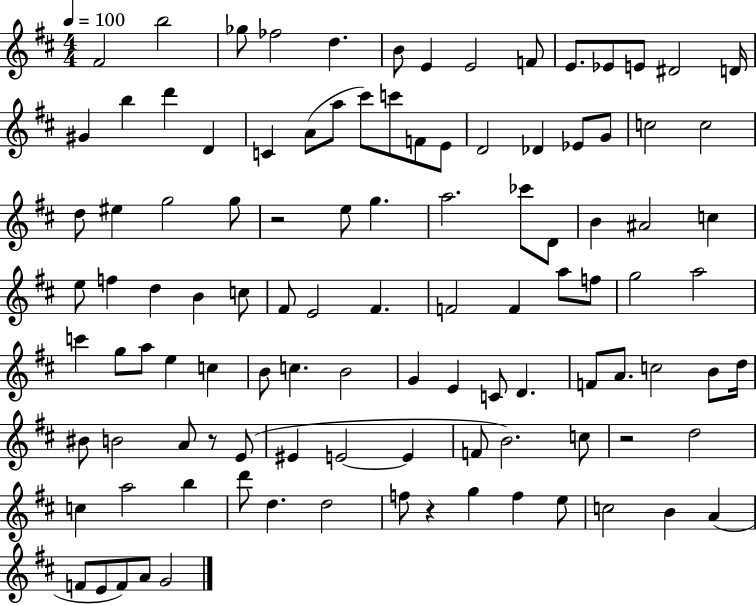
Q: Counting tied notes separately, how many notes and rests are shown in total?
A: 107